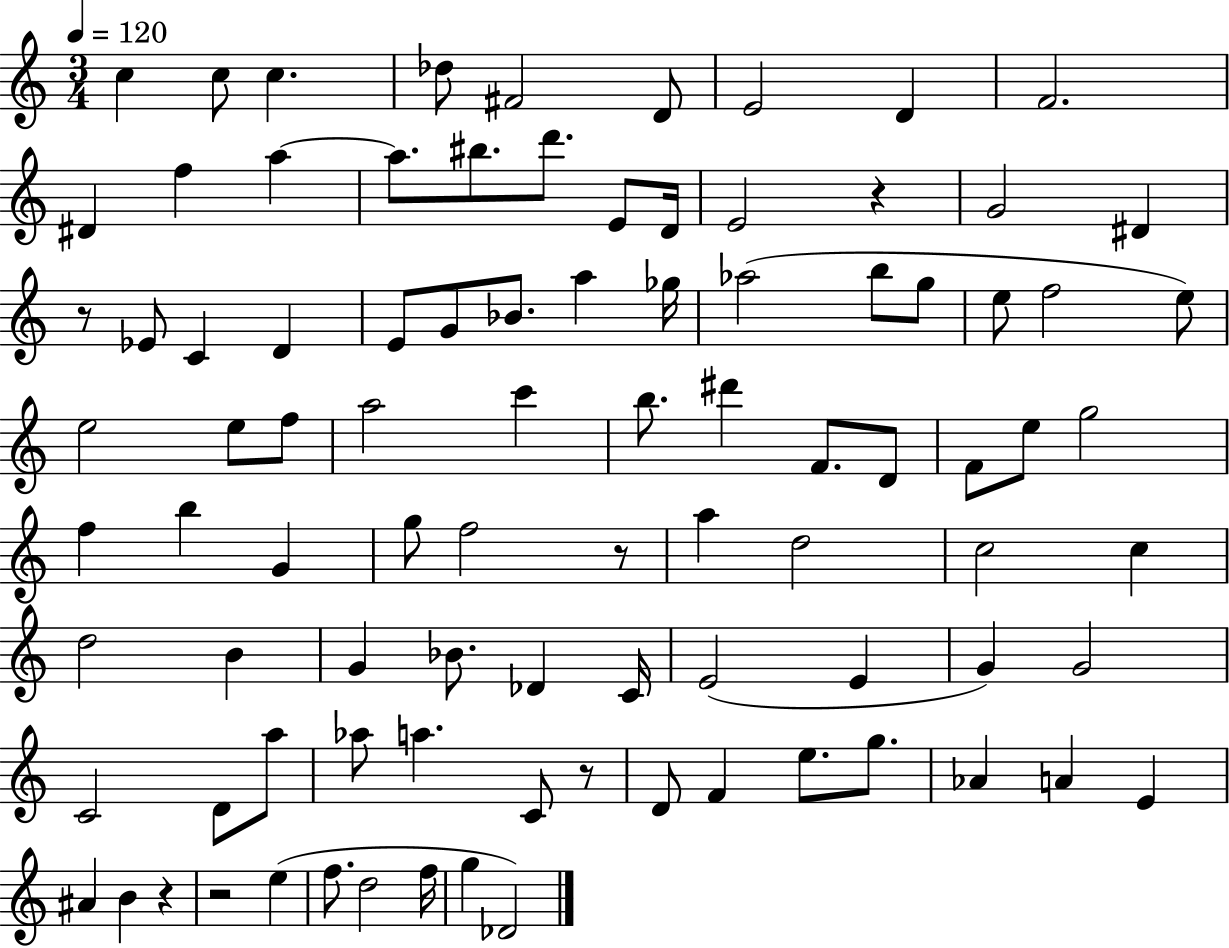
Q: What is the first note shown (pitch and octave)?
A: C5